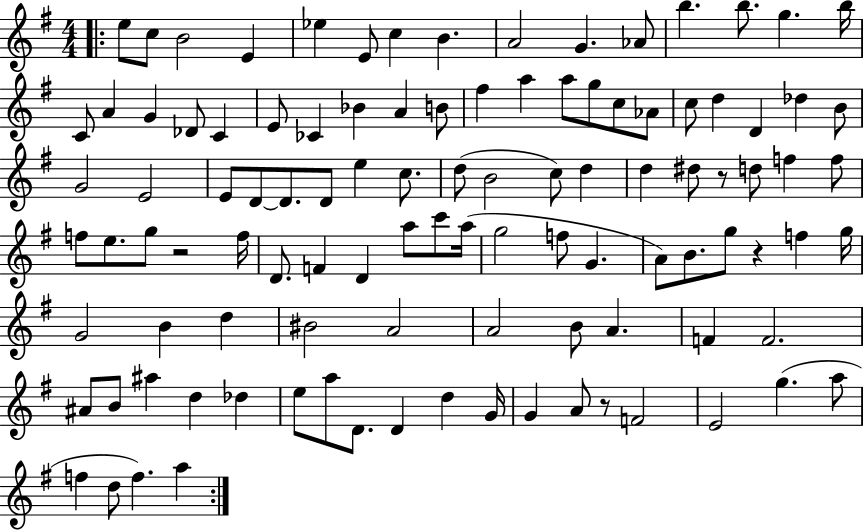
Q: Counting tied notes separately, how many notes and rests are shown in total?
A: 106